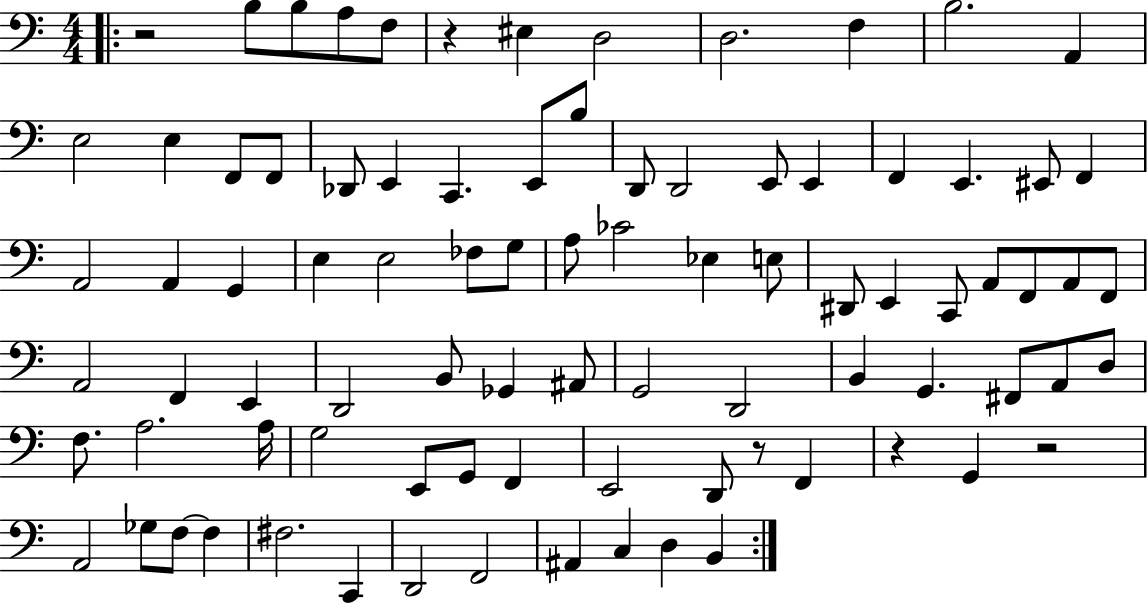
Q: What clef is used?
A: bass